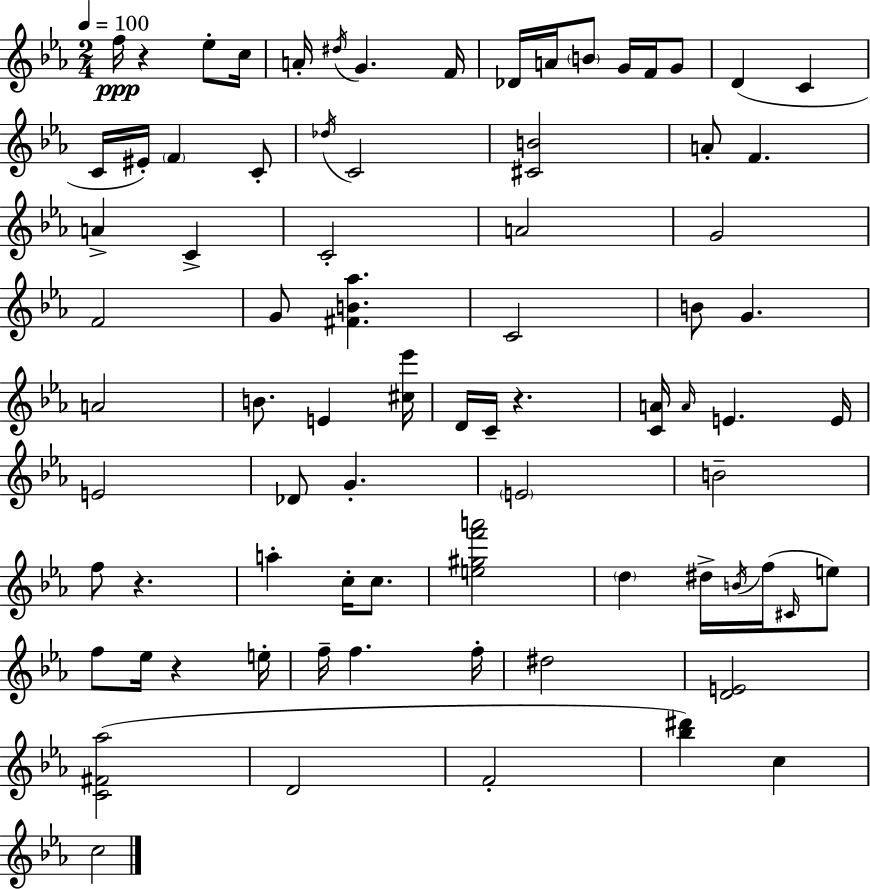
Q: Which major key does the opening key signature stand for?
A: Eb major